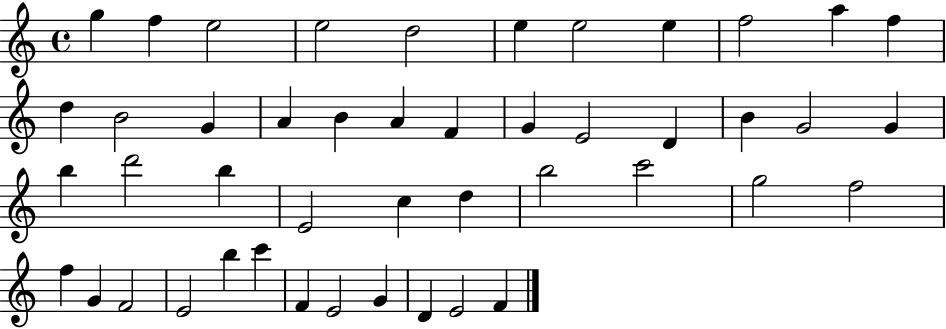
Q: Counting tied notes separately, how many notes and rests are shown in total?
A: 46